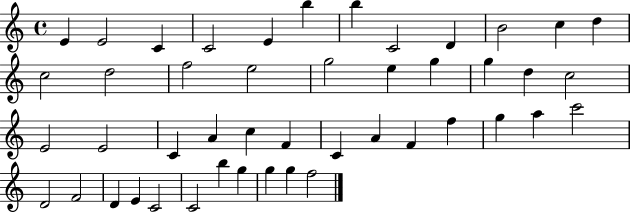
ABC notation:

X:1
T:
M:C
L:1/8
K:C
E2 E4 C2 | C4 E2 b2 | b2 C4 D2 | B4 c2 d2 |
c4 d4 | f4 e4 | g4 e2 g2 | g2 d2 c4 |
E4 E4 | C2 A2 c2 F2 | C2 A2 F2 f2 | g2 a2 c'4 |
D4 F4 | D2 E2 C4 | C4 b2 g2 | g2 g2 f4 |]